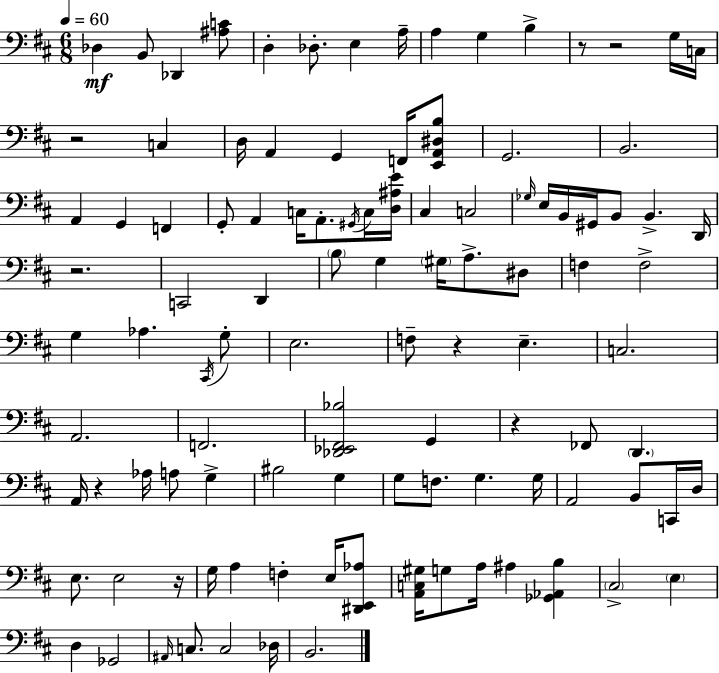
X:1
T:
M:6/8
L:1/8
Q:1/4=60
K:D clef=bass
!mf!_D,2 B,, _D,,2 [^A,=C] | .D,2 ._D,3/2 E,2 !tenuto!A,/2 | A,2 G,2 !accent!B,2 | z z4 G,/2 =C,/2 |
z4 =C,2 | D,/2 A,,2 G,,2 =F,,/2 [E,,A,,^D,B,] | G,,6 | B,,6 |
A,,2 G,,2 =F,,2 | .G,, A,,2 =C,/2 .A,,3/2 {/^G,,/2} =C,/2 [D,^A,E]/2 | C,2 =C,4 | {_G,/2} E,/2 B,,/2 ^G,,/2 B,, !accent!B,,3 D,,/2 |
z6 | =C,,4 D,,2 | B, G,2 ^G,/2 !accent!A,3/2 ^D, | =F,2 !accent!=F,4 |
G,2 _A,3 {/C,,/2} .G, | E,6 | !tenuto!=F, z2 !tenuto!E,3 | =C,6 |
A,,6 | =F,,6 | [_D,,_E,,F,,_B,]4 G,,2 | z2 _F,, D,,3 |
A,,/2 z2 _A,/2 =A, !accent!G,2 | ^B,4 G,2 | G, =F,3/2 G,3 G,/2 | A,,4 B,, =C,,/2 D,/2 |
E,3/2 E,4 z/2 | G,/2 A,2 .=F,2 E,/2 [^D,,E,,_A,] | [A,,=C,^G,]/2 =G, A,/2 ^A,2 [_G,,_A,,B,]2 | !accent!C,4 E,2 |
D,2 _G,,4 | {^A,,/2} =C,3/2 =C,4 _D,/2 | B,,6 |]